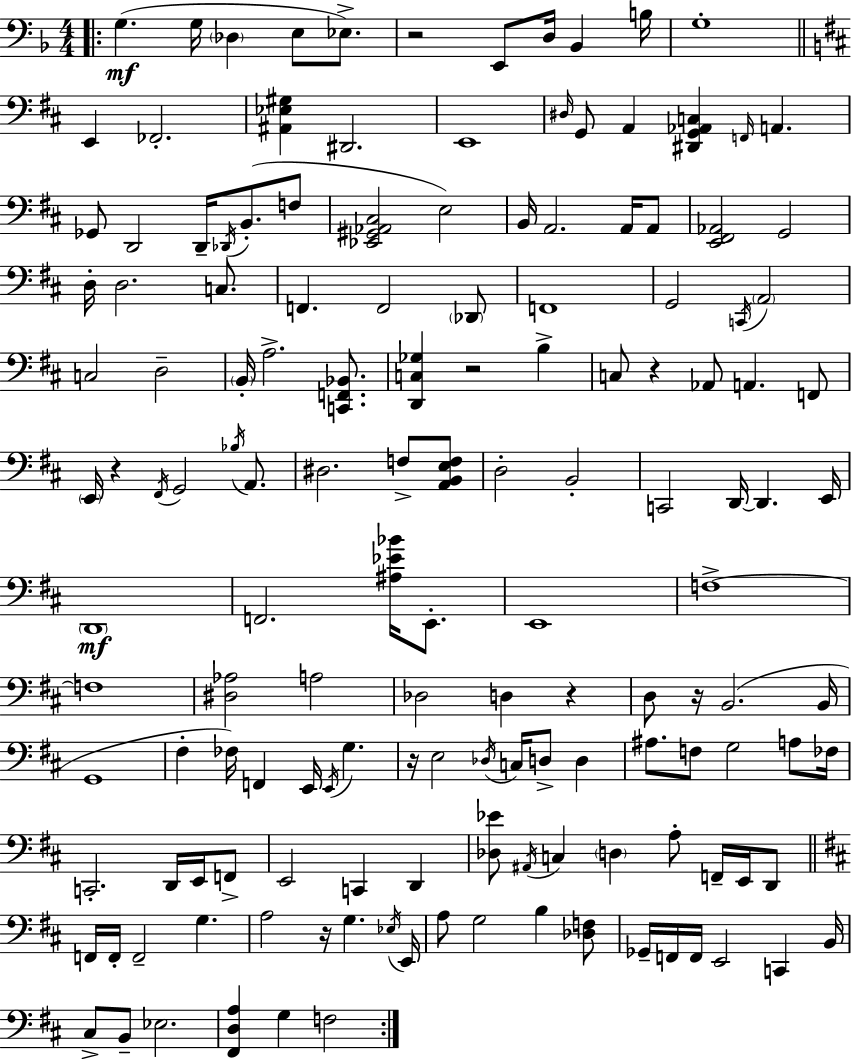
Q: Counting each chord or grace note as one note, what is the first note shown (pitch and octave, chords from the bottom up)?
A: G3